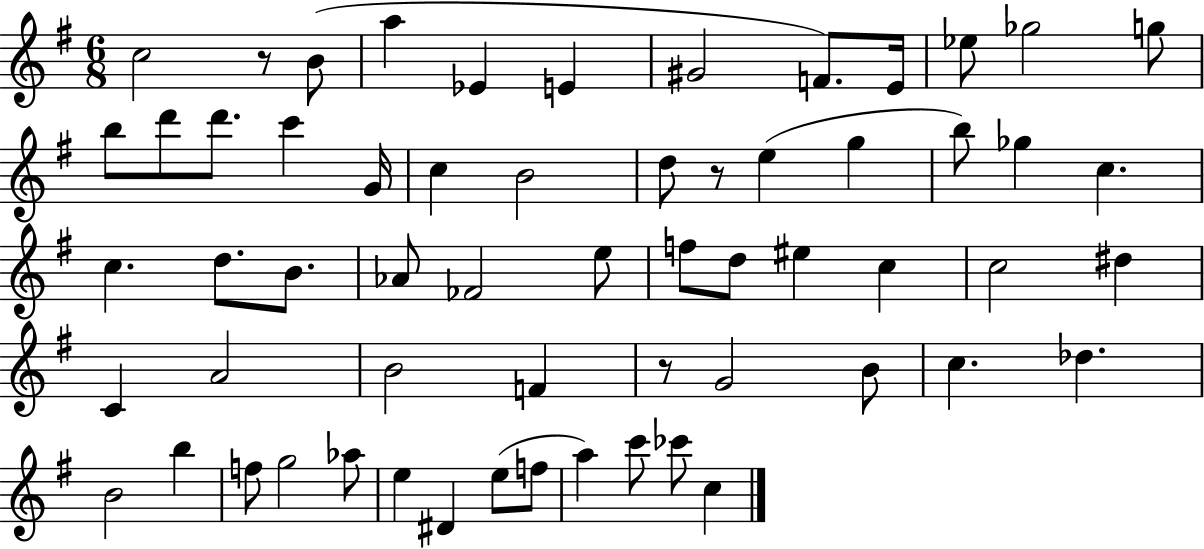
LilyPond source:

{
  \clef treble
  \numericTimeSignature
  \time 6/8
  \key g \major
  c''2 r8 b'8( | a''4 ees'4 e'4 | gis'2 f'8.) e'16 | ees''8 ges''2 g''8 | \break b''8 d'''8 d'''8. c'''4 g'16 | c''4 b'2 | d''8 r8 e''4( g''4 | b''8) ges''4 c''4. | \break c''4. d''8. b'8. | aes'8 fes'2 e''8 | f''8 d''8 eis''4 c''4 | c''2 dis''4 | \break c'4 a'2 | b'2 f'4 | r8 g'2 b'8 | c''4. des''4. | \break b'2 b''4 | f''8 g''2 aes''8 | e''4 dis'4 e''8( f''8 | a''4) c'''8 ces'''8 c''4 | \break \bar "|."
}